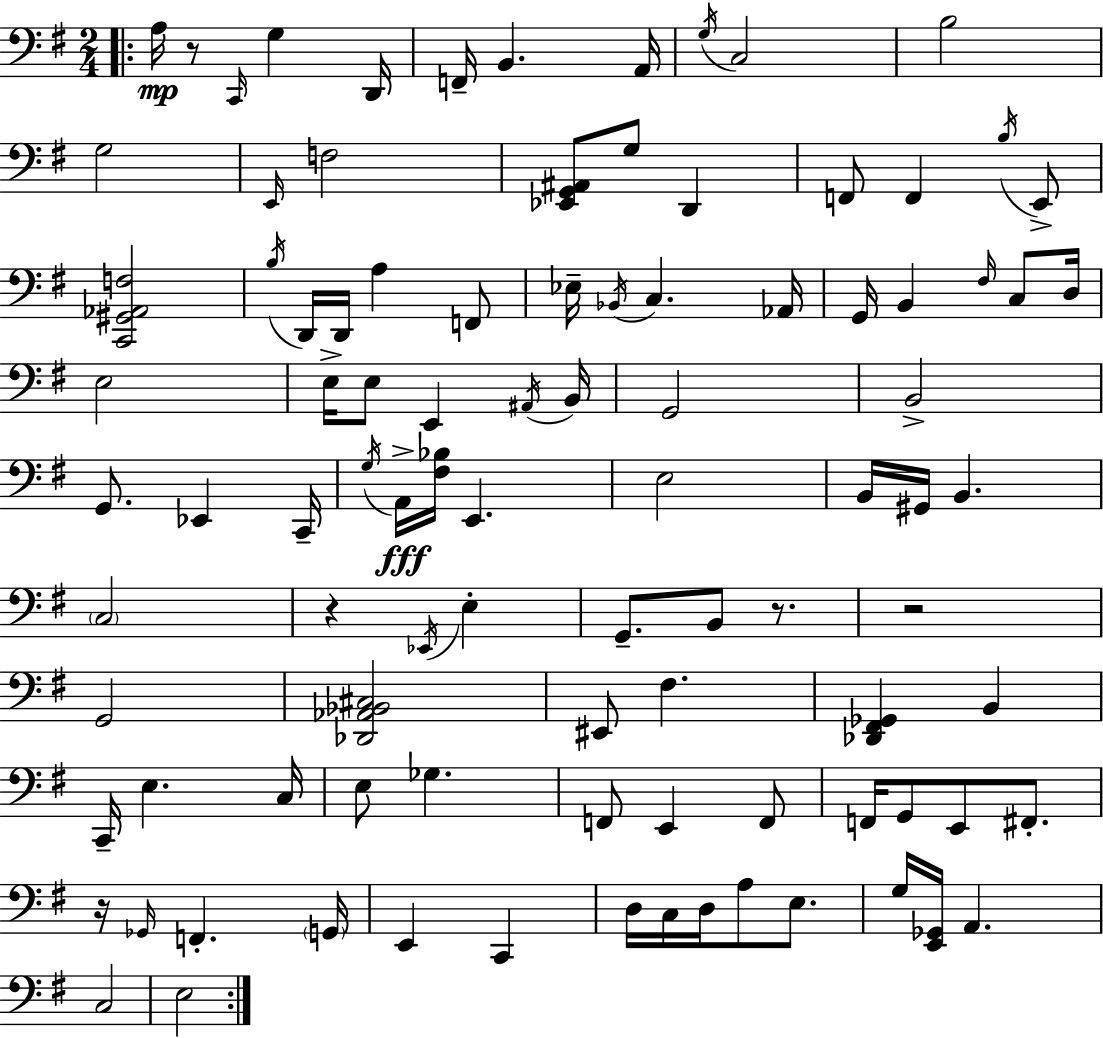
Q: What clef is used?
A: bass